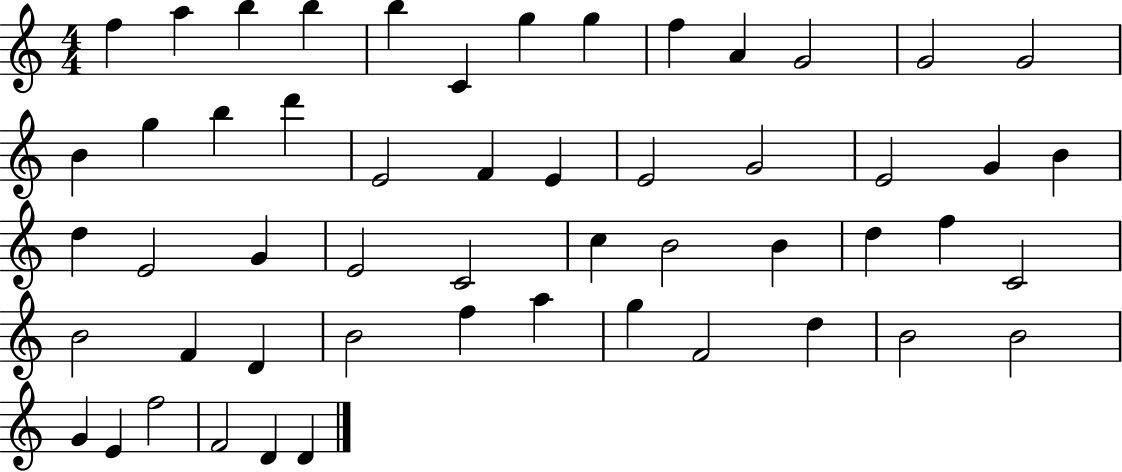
{
  \clef treble
  \numericTimeSignature
  \time 4/4
  \key c \major
  f''4 a''4 b''4 b''4 | b''4 c'4 g''4 g''4 | f''4 a'4 g'2 | g'2 g'2 | \break b'4 g''4 b''4 d'''4 | e'2 f'4 e'4 | e'2 g'2 | e'2 g'4 b'4 | \break d''4 e'2 g'4 | e'2 c'2 | c''4 b'2 b'4 | d''4 f''4 c'2 | \break b'2 f'4 d'4 | b'2 f''4 a''4 | g''4 f'2 d''4 | b'2 b'2 | \break g'4 e'4 f''2 | f'2 d'4 d'4 | \bar "|."
}